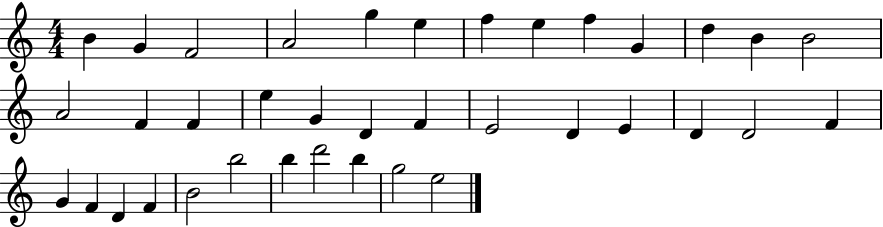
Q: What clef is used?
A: treble